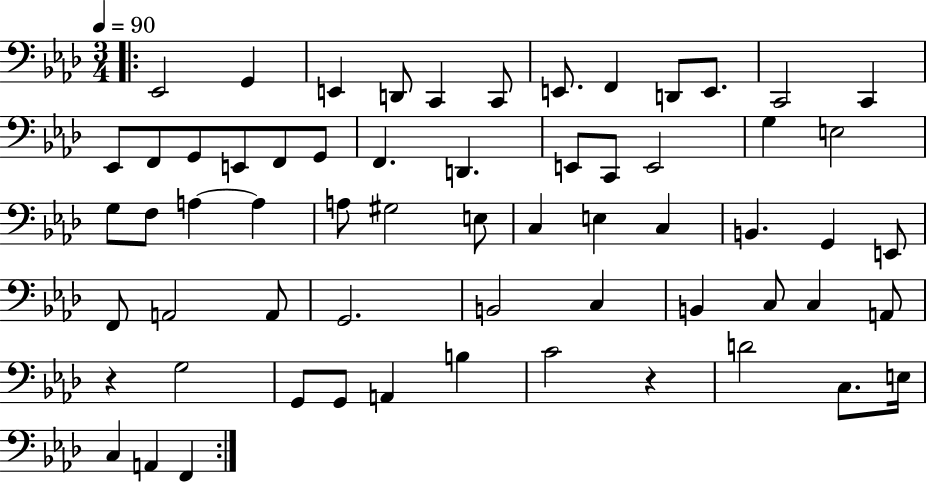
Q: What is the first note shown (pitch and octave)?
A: Eb2